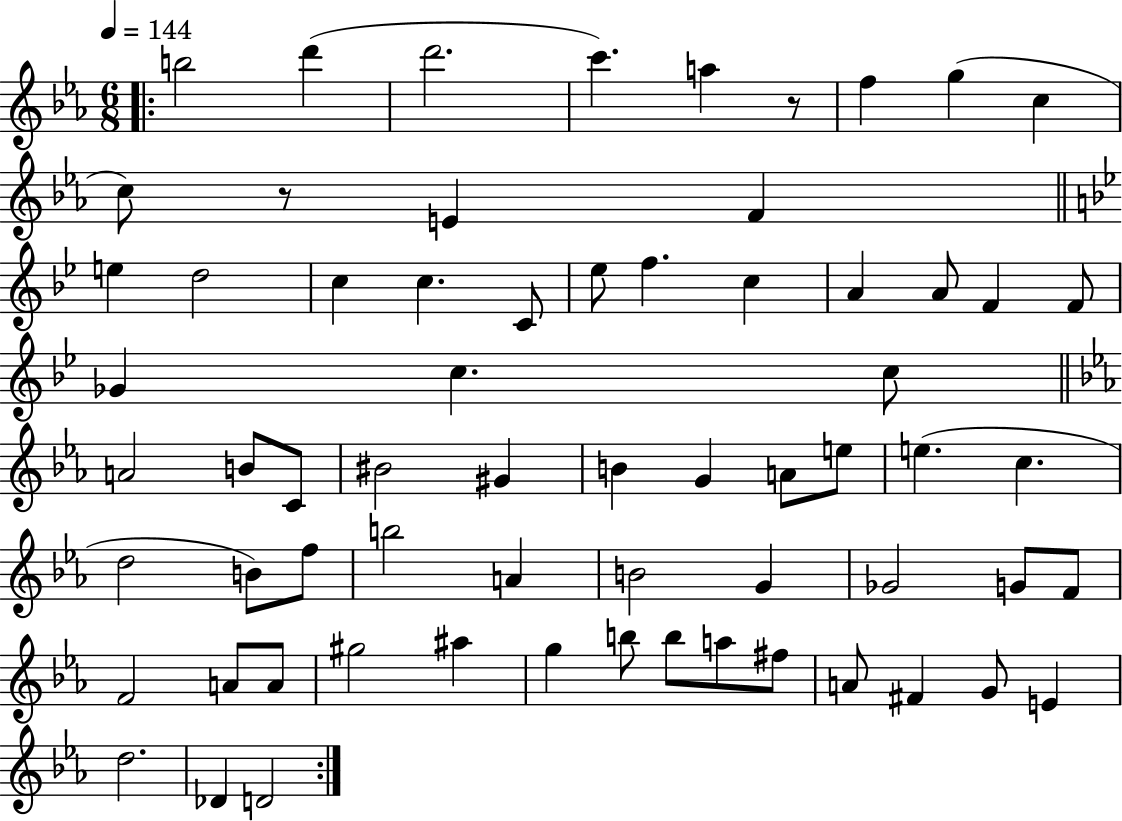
{
  \clef treble
  \numericTimeSignature
  \time 6/8
  \key ees \major
  \tempo 4 = 144
  \repeat volta 2 { \bar ".|:" b''2 d'''4( | d'''2. | c'''4.) a''4 r8 | f''4 g''4( c''4 | \break c''8) r8 e'4 f'4 | \bar "||" \break \key g \minor e''4 d''2 | c''4 c''4. c'8 | ees''8 f''4. c''4 | a'4 a'8 f'4 f'8 | \break ges'4 c''4. c''8 | \bar "||" \break \key ees \major a'2 b'8 c'8 | bis'2 gis'4 | b'4 g'4 a'8 e''8 | e''4.( c''4. | \break d''2 b'8) f''8 | b''2 a'4 | b'2 g'4 | ges'2 g'8 f'8 | \break f'2 a'8 a'8 | gis''2 ais''4 | g''4 b''8 b''8 a''8 fis''8 | a'8 fis'4 g'8 e'4 | \break d''2. | des'4 d'2 | }
}